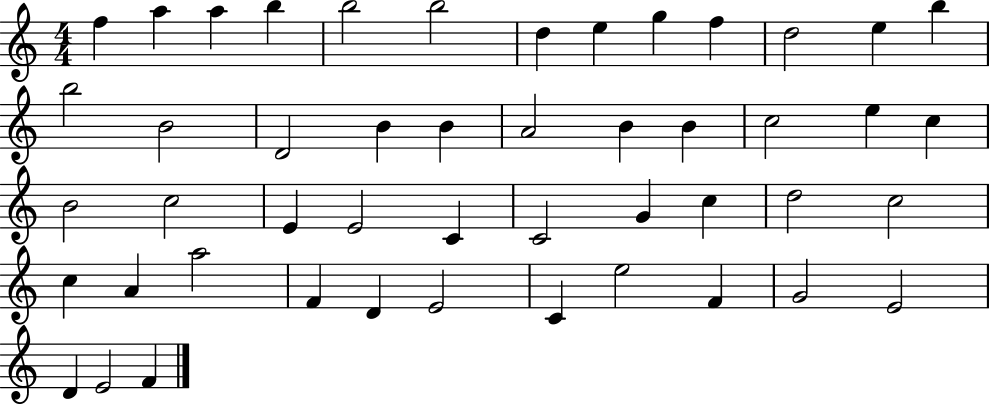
{
  \clef treble
  \numericTimeSignature
  \time 4/4
  \key c \major
  f''4 a''4 a''4 b''4 | b''2 b''2 | d''4 e''4 g''4 f''4 | d''2 e''4 b''4 | \break b''2 b'2 | d'2 b'4 b'4 | a'2 b'4 b'4 | c''2 e''4 c''4 | \break b'2 c''2 | e'4 e'2 c'4 | c'2 g'4 c''4 | d''2 c''2 | \break c''4 a'4 a''2 | f'4 d'4 e'2 | c'4 e''2 f'4 | g'2 e'2 | \break d'4 e'2 f'4 | \bar "|."
}